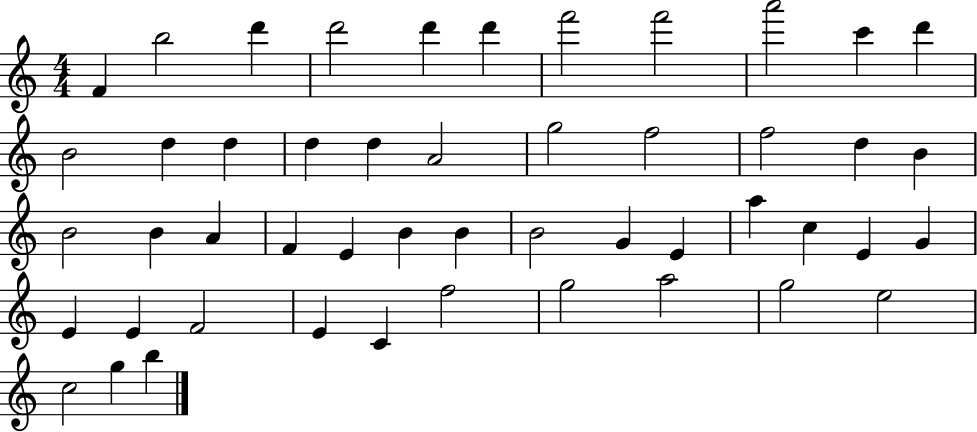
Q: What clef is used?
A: treble